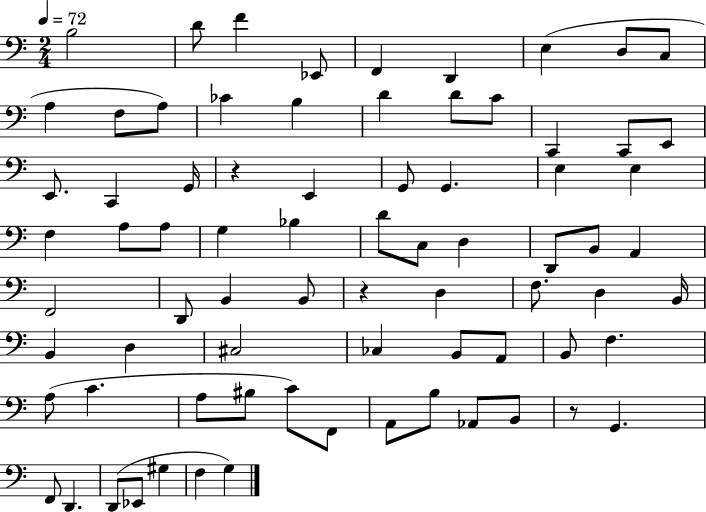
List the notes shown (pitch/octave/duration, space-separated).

B3/h D4/e F4/q Eb2/e F2/q D2/q E3/q D3/e C3/e A3/q F3/e A3/e Cb4/q B3/q D4/q D4/e C4/e C2/q C2/e E2/e E2/e. C2/q G2/s R/q E2/q G2/e G2/q. E3/q E3/q F3/q A3/e A3/e G3/q Bb3/q D4/e C3/e D3/q D2/e B2/e A2/q F2/h D2/e B2/q B2/e R/q D3/q F3/e. D3/q B2/s B2/q D3/q C#3/h Cb3/q B2/e A2/e B2/e F3/q. A3/e C4/q. A3/e B#3/e C4/e F2/e A2/e B3/e Ab2/e B2/e R/e G2/q. F2/e D2/q. D2/e Eb2/e G#3/q F3/q G3/q